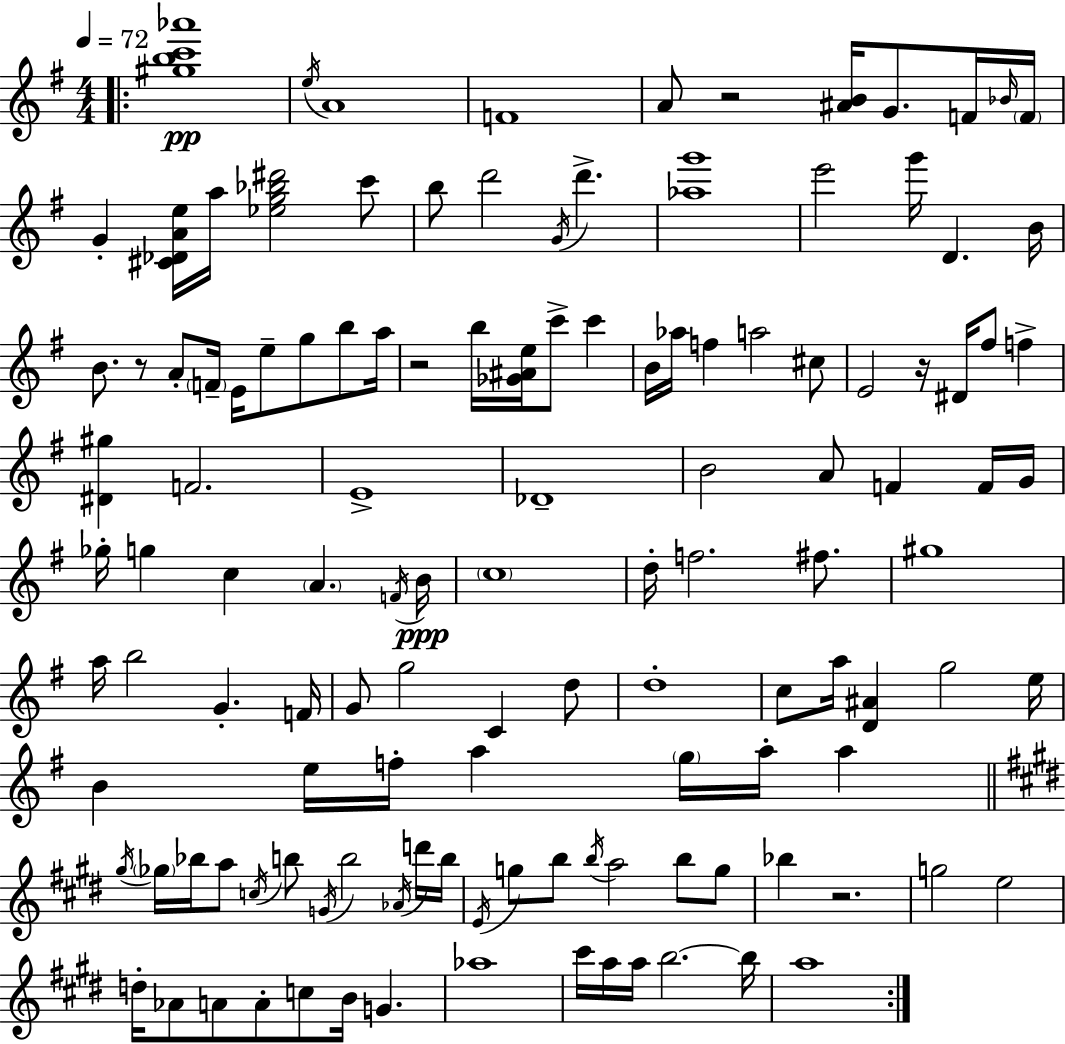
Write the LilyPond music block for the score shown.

{
  \clef treble
  \numericTimeSignature
  \time 4/4
  \key g \major
  \tempo 4 = 72
  \repeat volta 2 { \bar ".|:" <gis'' b'' c''' aes'''>1\pp | \acciaccatura { e''16 } a'1 | f'1 | a'8 r2 <ais' b'>16 g'8. f'16 \grace { bes'16 } \parenthesize f'16 | \break g'4-. <cis' des' a' e''>16 a''16 <ees'' g'' bes'' dis'''>2 c'''8 | b''8 d'''2 \acciaccatura { g'16 } d'''4.-> | <aes'' g'''>1 | e'''2 g'''16 d'4. b'16 | \break b'8. r8 a'8-. \parenthesize f'16-- e'16 e''8-- g''8 b''8 a''16 | r2 b''16 <ges' ais' e''>16 c'''8-> c'''4 | b'16 aes''16 f''4 a''2 cis''8 | e'2 r16 dis'16 fis''8 f''4-> | \break <dis' gis''>4 f'2. | e'1-> | des'1-- | b'2 a'8 f'4 f'16 g'16 | \break ges''16-. g''4 c''4 \parenthesize a'4. \acciaccatura { f'16 } b'16\ppp | \parenthesize c''1 | d''16-. f''2. fis''8. | gis''1 | \break a''16 b''2 g'4.-. f'16 | g'8 g''2 c'4 d''8 | d''1-. | c''8 a''16 <d' ais'>4 g''2 e''16 | \break b'4 e''16 f''16-. a''4 \parenthesize g''16 a''16-. a''4 | \bar "||" \break \key e \major \acciaccatura { gis''16 } \parenthesize ges''16 bes''16 a''8 \acciaccatura { c''16 } b''8 \acciaccatura { g'16 } b''2 \acciaccatura { aes'16 } d'''16 b''16 | \acciaccatura { e'16 } g''8 b''8 \acciaccatura { b''16 } a''2 b''8 g''8 | bes''4 r2. | g''2 e''2 | \break d''16-. aes'8 a'8 a'8-. c''8 b'16 g'4. | aes''1 | cis'''16 a''16 a''16 b''2.~ b''16 | a''1 | \break }
}